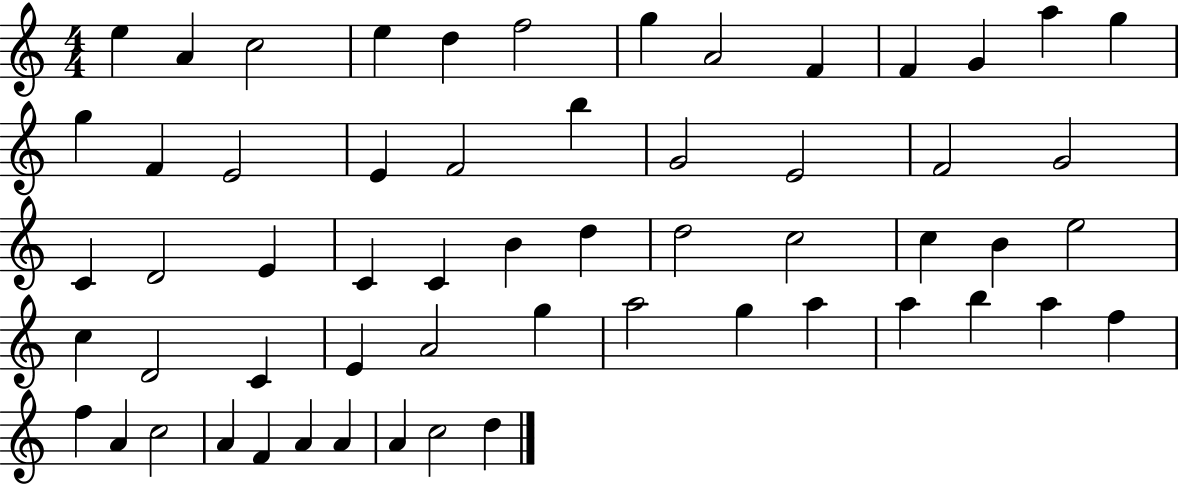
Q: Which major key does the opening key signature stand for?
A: C major